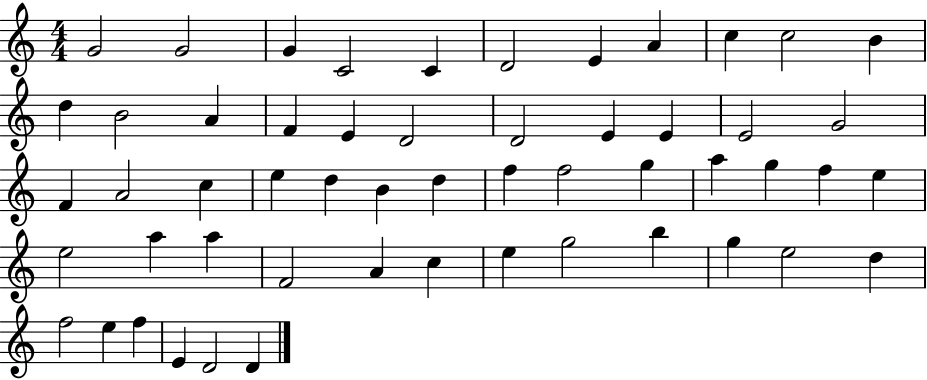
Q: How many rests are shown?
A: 0